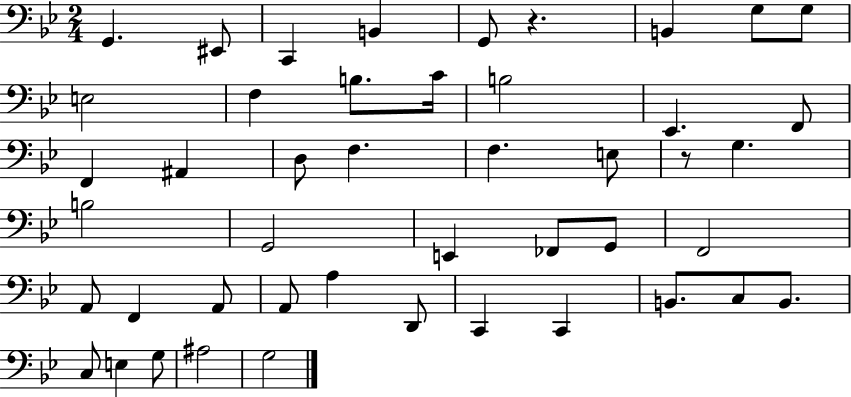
{
  \clef bass
  \numericTimeSignature
  \time 2/4
  \key bes \major
  g,4. eis,8 | c,4 b,4 | g,8 r4. | b,4 g8 g8 | \break e2 | f4 b8. c'16 | b2 | ees,4. f,8 | \break f,4 ais,4 | d8 f4. | f4. e8 | r8 g4. | \break b2 | g,2 | e,4 fes,8 g,8 | f,2 | \break a,8 f,4 a,8 | a,8 a4 d,8 | c,4 c,4 | b,8. c8 b,8. | \break c8 e4 g8 | ais2 | g2 | \bar "|."
}